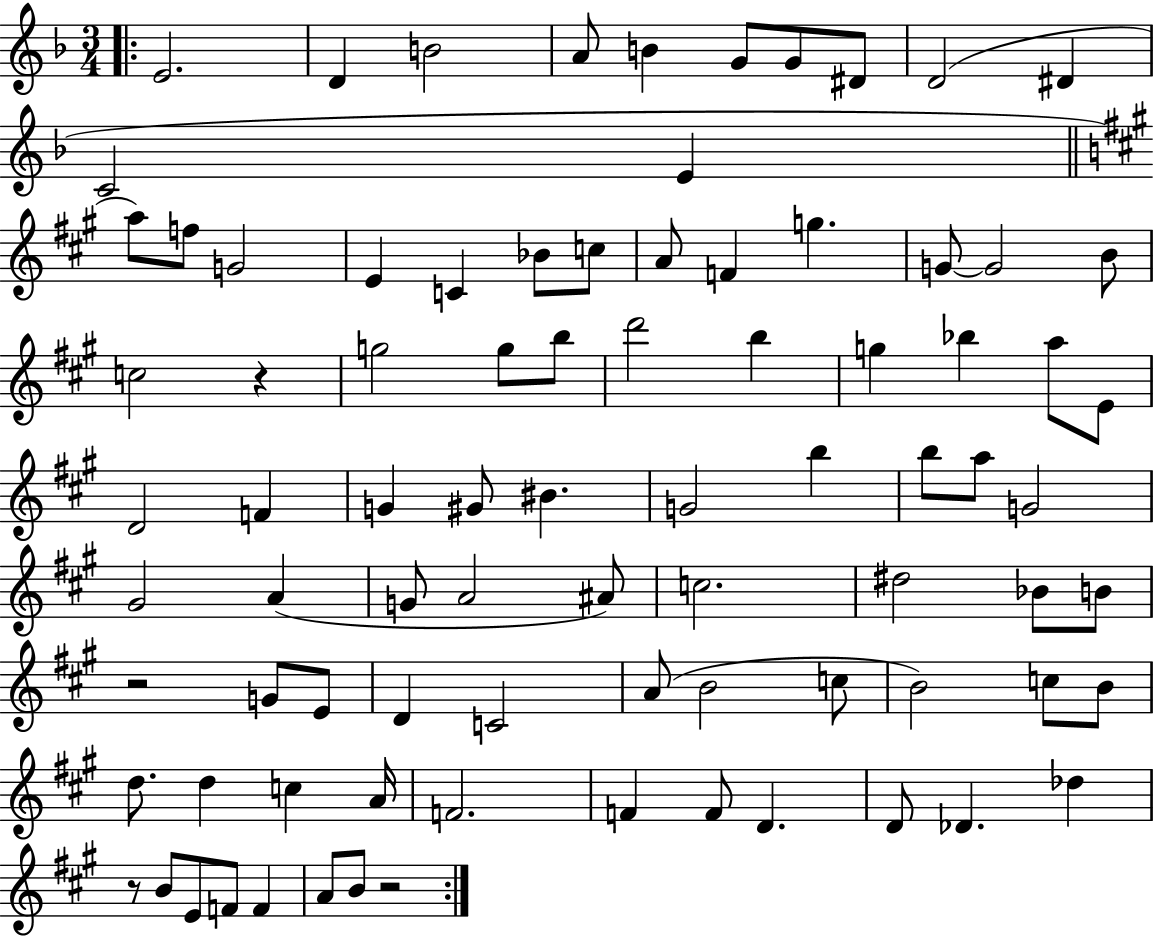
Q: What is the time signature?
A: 3/4